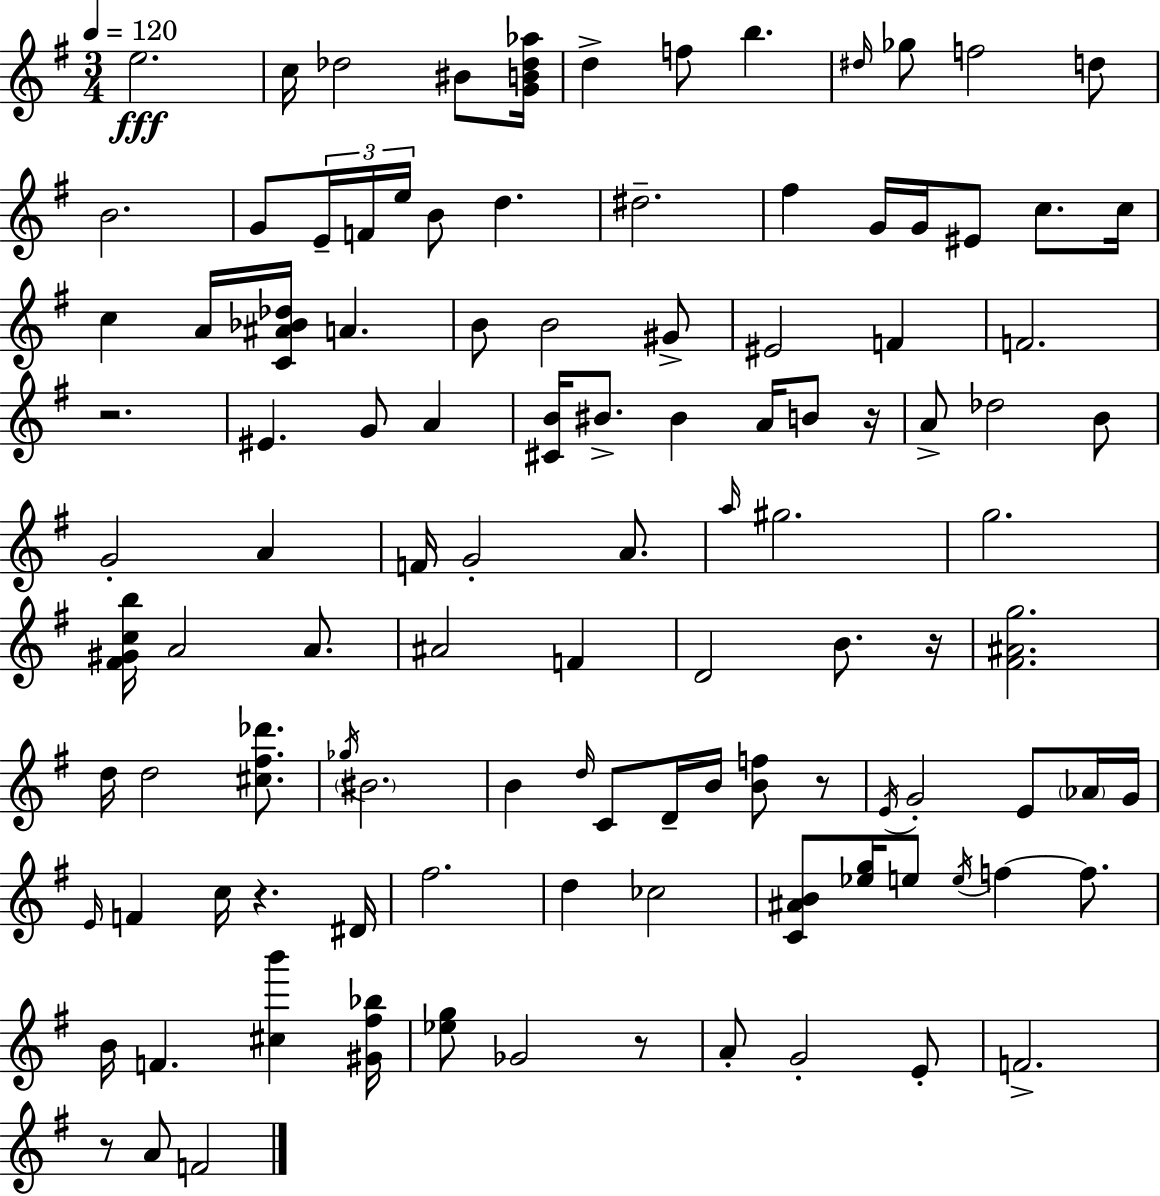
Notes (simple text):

E5/h. C5/s Db5/h B#4/e [G4,B4,Db5,Ab5]/s D5/q F5/e B5/q. {D#5/s} Gb5/e F5/h D5/e B4/h. G4/e 3(E4/s F4/s E5/s) B4/e D5/q. D#5/h. F#5/q G4/s G4/s E#4/e C5/e. C5/s C5/q A4/s [C4,A#4,Bb4,Db5]/s A4/q. B4/e B4/h G#4/e E#4/h F4/q F4/h. R/h. E#4/q. G4/e A4/q [C#4,B4]/s B#4/e. B#4/q A4/s B4/e R/s A4/e Db5/h B4/e G4/h A4/q F4/s G4/h A4/e. {A5/s} G#5/h. G5/h. [F#4,G#4,C5,B5]/s A4/h A4/e. A#4/h F4/q D4/h B4/e. R/s [F#4,A#4,G5]/h. D5/s D5/h [C#5,F#5,Db6]/e. {Gb5/s} B#4/h. B4/q {D5/s} C4/e D4/s B4/s [B4,F5]/e R/e {E4/s} G4/h E4/e Ab4/s G4/s {E4/s} F4/q C5/s R/q. D#4/s F#5/h. D5/q Cb5/h [C4,A#4,B4]/e [Eb5,G5]/s E5/e {E5/s} F5/q F5/e. B4/s F4/q. [C#5,B6]/q [G#4,F#5,Bb5]/s [Eb5,G5]/e Gb4/h R/e A4/e G4/h E4/e F4/h. R/e A4/e F4/h